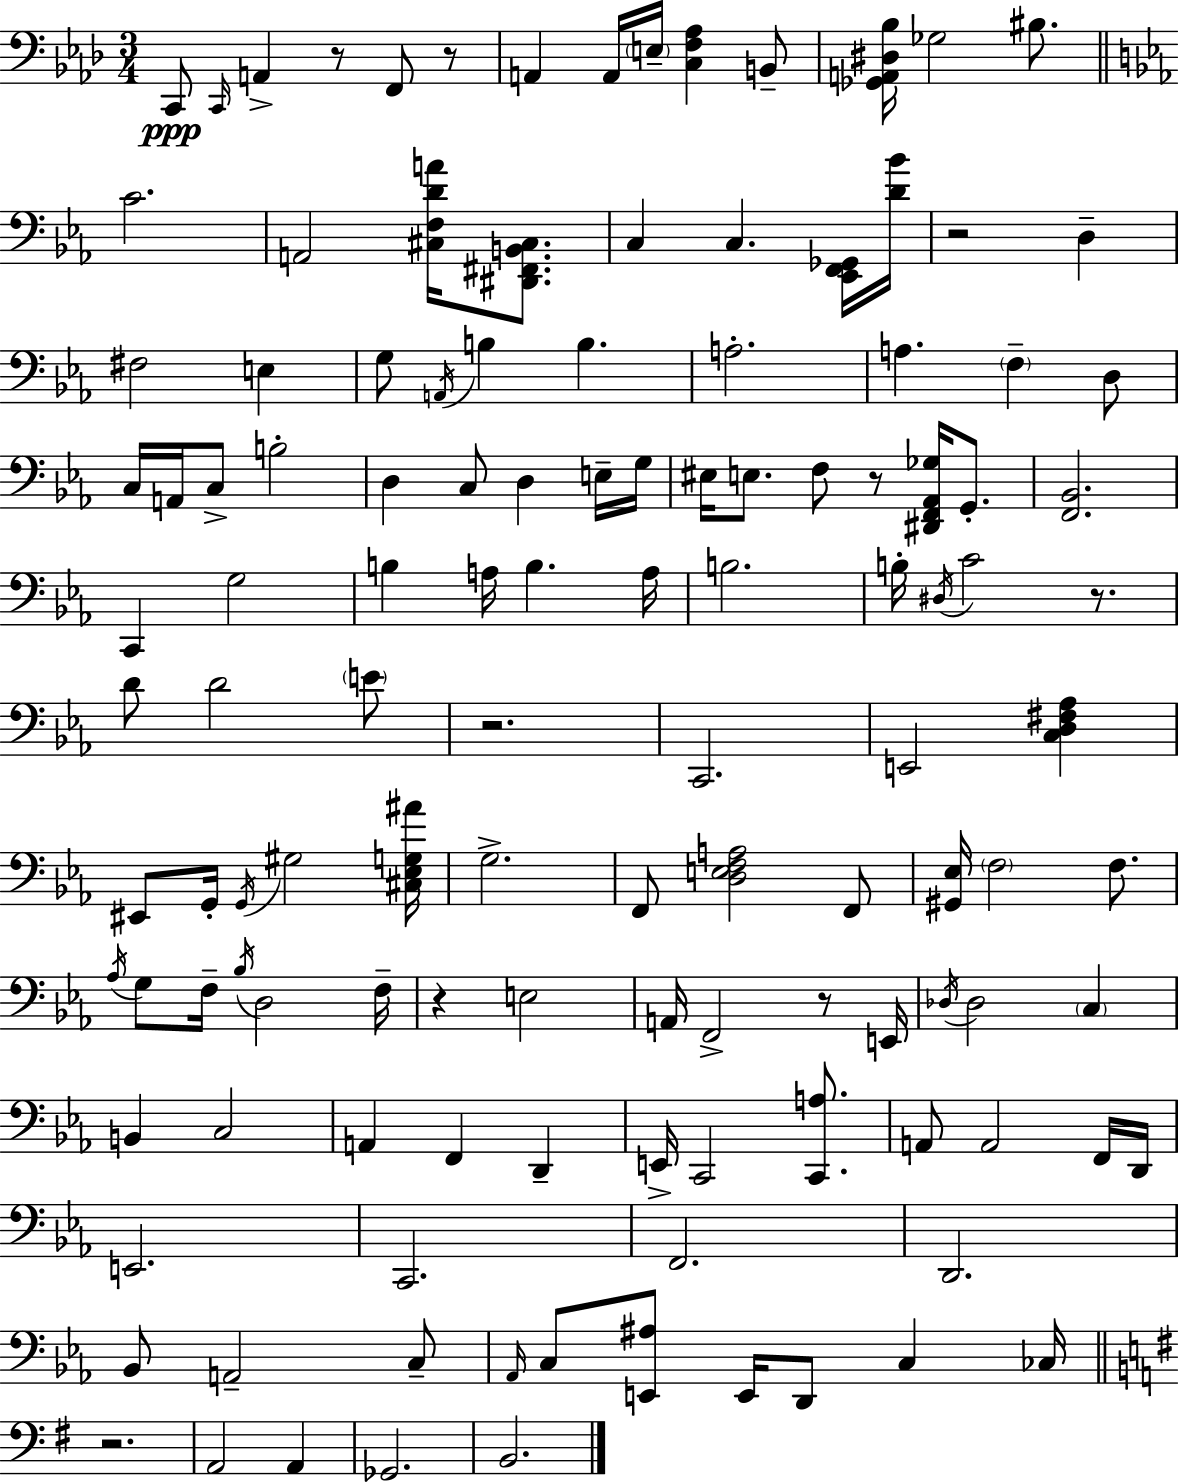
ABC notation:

X:1
T:
M:3/4
L:1/8
K:Ab clef=bass
!ppp!C,, {C,,/2} !accent!=A,,2 z F,, z | =A,,2 =A,,/2 !tenuto!=E,/2 [C,F,_A,]2 !tenuto!=B,, | [_G,,=A,,^D,B,]/2 _G,4 ^B,3/2 ||
K:Eb clef=bass
C6 | =A,,4 [^C,F,D=A]/2 [^D,,^F,,=B,,^C,]3/2 | C,2 C,3 [E,,F,,_G,,]/2 [DB]/2 | z4 !tenuto!D,2 |
^F,4 =E,2 | G, {/=A,,/2} =B,2 =B,3 | .=A,6 | =A,3 !tenuto!F,2 D, |
C,/2 =A,,/2 !accent!C, .=B,4 | D,2 C, D,2 !tenuto!=E,/2 G,/2 | ^E,/2 =E,3/2 F, z [^D,,F,,A,,_G,]/2 .=G,,3/2 | [F,,B,,]6 |
C,,2 G,4 | =B,2 =A,/2 =B,3 =A,/2 | =B,6 | .=B,/2 {/^D,/2} C4 z3/2 |
D D4 =E | z6 | C,,6 | =E,,4 [C,D,^F,A,]2 |
^E,, .G,,/2 {/G,,/2} ^G,4 [^C,_E,=G,^A]/2 | !accent!G,6 | F,, [D,=E,F,=A,]4 F,, | [^G,,E,]/2 F,4 F,3/2 |
{/A,/2} G, !tenuto!F,/2 {/B,/2} D,4 !tenuto!F,/2 | z2 =E,4 | =A,,/2 !accent!F,,4 z =E,,/2 | {/_D,/2} _D,4 C,2 |
=B,,2 C,4 | =A,,2 F,,2 !tenuto!D,,2 | !accent!=E,,/2 C,,4 [C,,=A,]3/2 | =A,, =A,,4 F,,/2 D,,/2 |
=E,,6 | C,,6 | F,,6 | D,,6 |
B,, !tenuto!=A,,4 !tenuto!C, | {A,,/2} C, [=E,,^A,] =E,,/2 D,, C,2 _C,/2 ||
K:G clef=bass
z6 | A,,4 A,,2 | _G,,6 | B,,6 |]